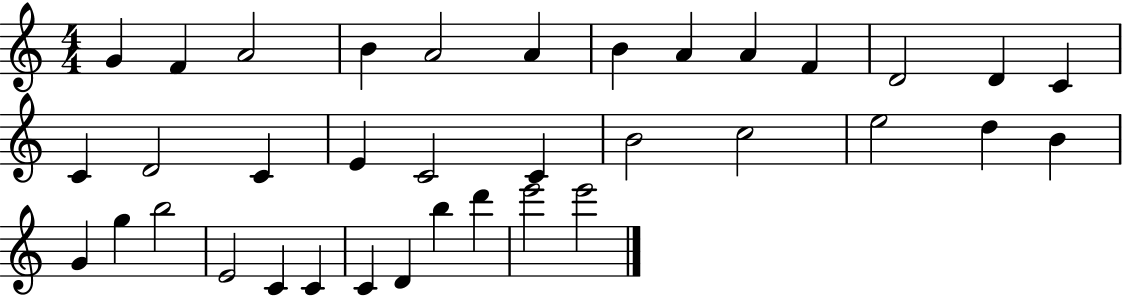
{
  \clef treble
  \numericTimeSignature
  \time 4/4
  \key c \major
  g'4 f'4 a'2 | b'4 a'2 a'4 | b'4 a'4 a'4 f'4 | d'2 d'4 c'4 | \break c'4 d'2 c'4 | e'4 c'2 c'4 | b'2 c''2 | e''2 d''4 b'4 | \break g'4 g''4 b''2 | e'2 c'4 c'4 | c'4 d'4 b''4 d'''4 | e'''2 e'''2 | \break \bar "|."
}